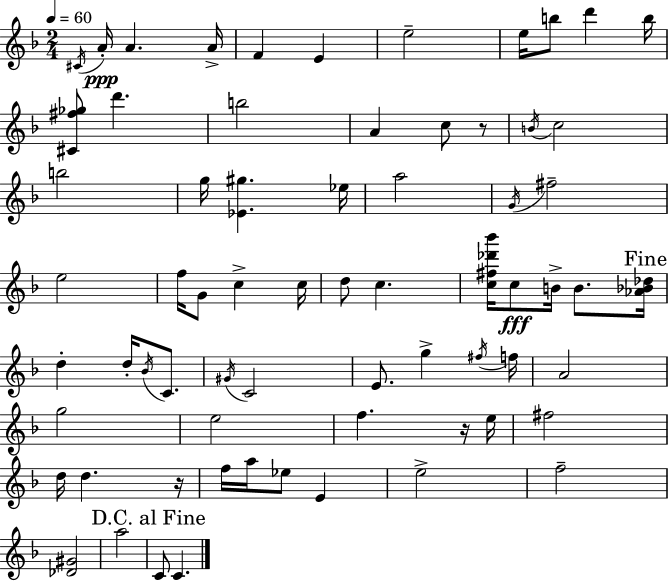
X:1
T:
M:2/4
L:1/8
Q:1/4=60
K:Dm
{/^C/2} !ppp!.A/2 A3 !accent!A/2 | F2 E2 | !tenuto!e4 | e/2 =b d'2 =b/2 |
[^C^f_g] d'3 | =b4 | A2 c z | {/=B/2} c4 |
=b4 | g/2 [_E^g]3 _e/2 | a4 | {/G/2} !tenuto!^f4 |
e4 | f/2 G !accent!c2 c/2 | d c3 | [c^f_d'b']/2 !fff!c !accent!=B/2 =B3/2 [_A_B_d]/2 "^Fine"|
.d2 .d/2 {/B/2} C3/2 | {/^G/2} C4 | E3/2 !accent!g2 {/^f/2} =f/2 | A4 |
g4 | e4 | f3 z/2 e/2 | ^f4 |
d/2 d3 z/2 | f/2 a/2 _e =E2 | !accent!e4 | !tenuto!f4 |
[_D^G]4 | a4 | C C3 "^D.C. al Fine"|]